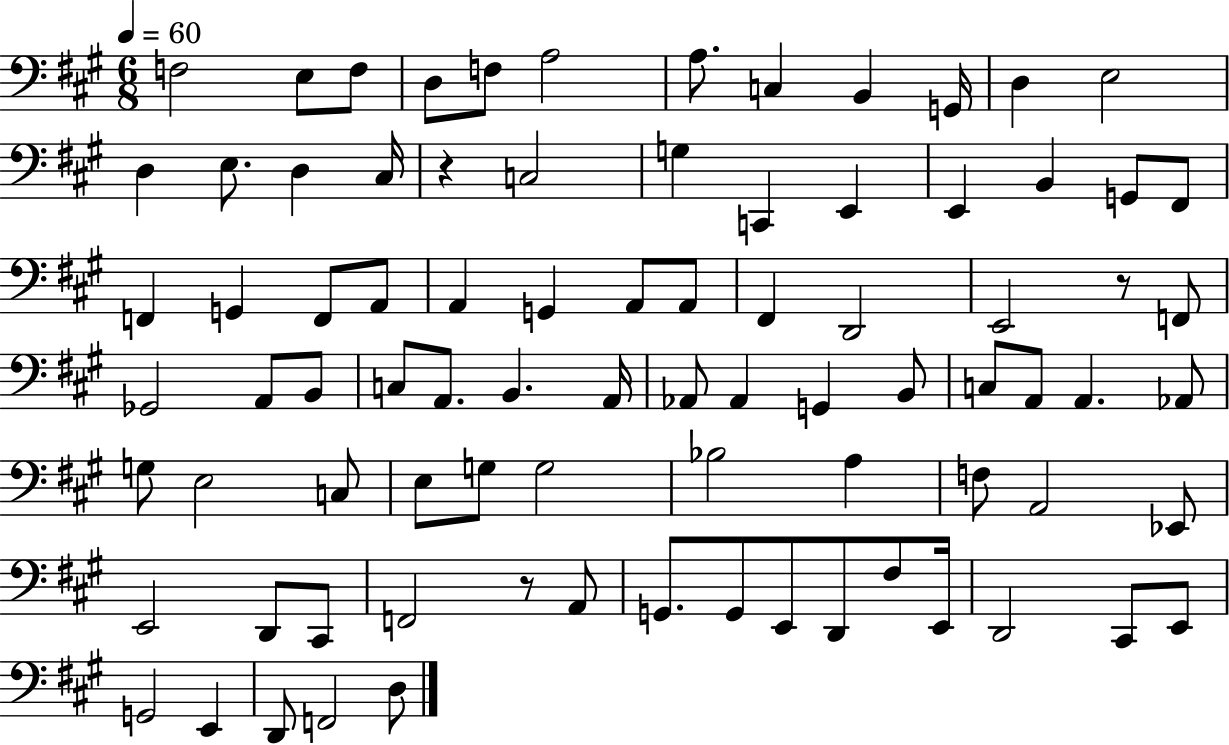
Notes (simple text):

F3/h E3/e F3/e D3/e F3/e A3/h A3/e. C3/q B2/q G2/s D3/q E3/h D3/q E3/e. D3/q C#3/s R/q C3/h G3/q C2/q E2/q E2/q B2/q G2/e F#2/e F2/q G2/q F2/e A2/e A2/q G2/q A2/e A2/e F#2/q D2/h E2/h R/e F2/e Gb2/h A2/e B2/e C3/e A2/e. B2/q. A2/s Ab2/e Ab2/q G2/q B2/e C3/e A2/e A2/q. Ab2/e G3/e E3/h C3/e E3/e G3/e G3/h Bb3/h A3/q F3/e A2/h Eb2/e E2/h D2/e C#2/e F2/h R/e A2/e G2/e. G2/e E2/e D2/e F#3/e E2/s D2/h C#2/e E2/e G2/h E2/q D2/e F2/h D3/e